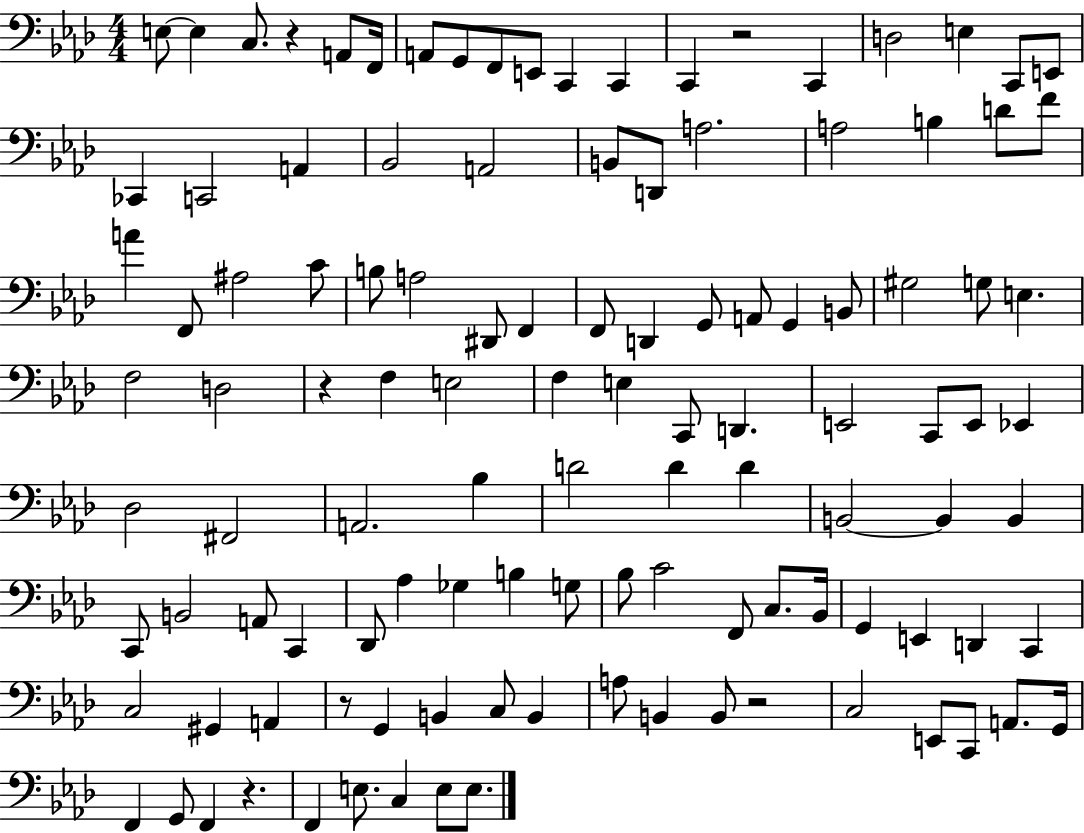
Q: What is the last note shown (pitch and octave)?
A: E3